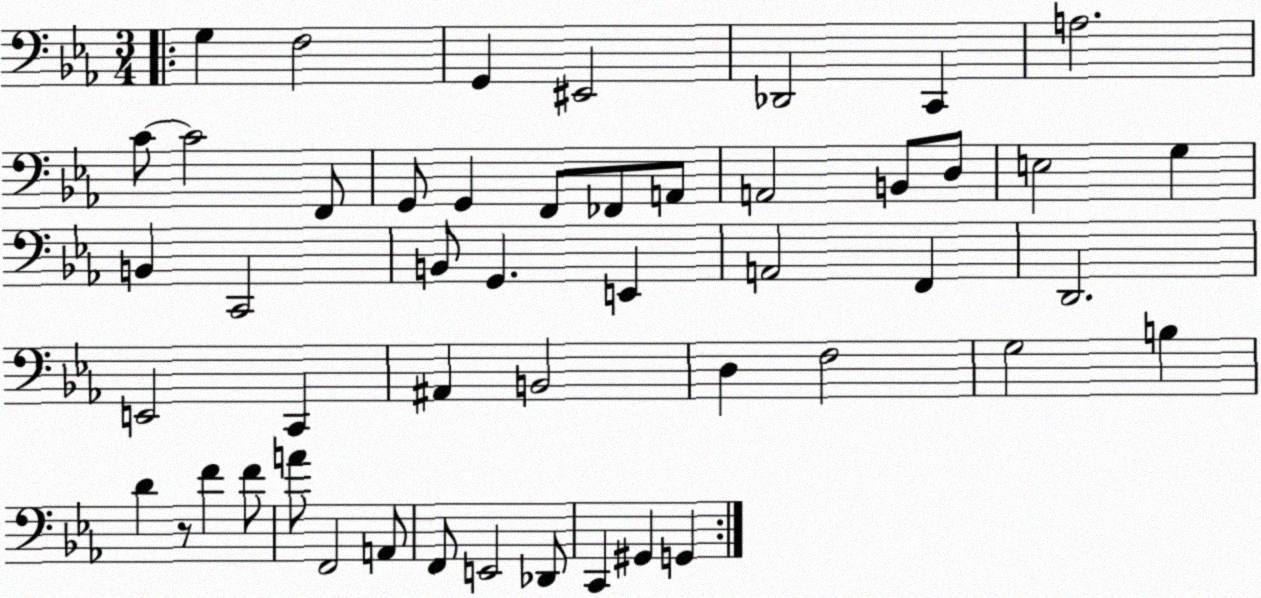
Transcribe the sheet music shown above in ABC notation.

X:1
T:
M:3/4
L:1/8
K:Eb clef=bass
|: G,2 F,4 | G,,2 ^E,,4 | _D,,4 C,,2 | =A,6 |
C- C4 F,, | G,, G,,2 F,, _F,, =A,, | =A,,4 =B,, D, | =E,4 G,2 |
=B,,2 C,,4 | =B,, G,,3 =E,,2 | =A,,4 F,,2 | D,,6 |
=E,,4 C,,2 | ^A,,2 =B,,4 | D,2 F,4 | G,4 =B,2 |
D2 z F2 F | =A F,,4 =A,, | F,, =E,,4 _D,, | C,,2 ^G,,2 =G,,2 :|